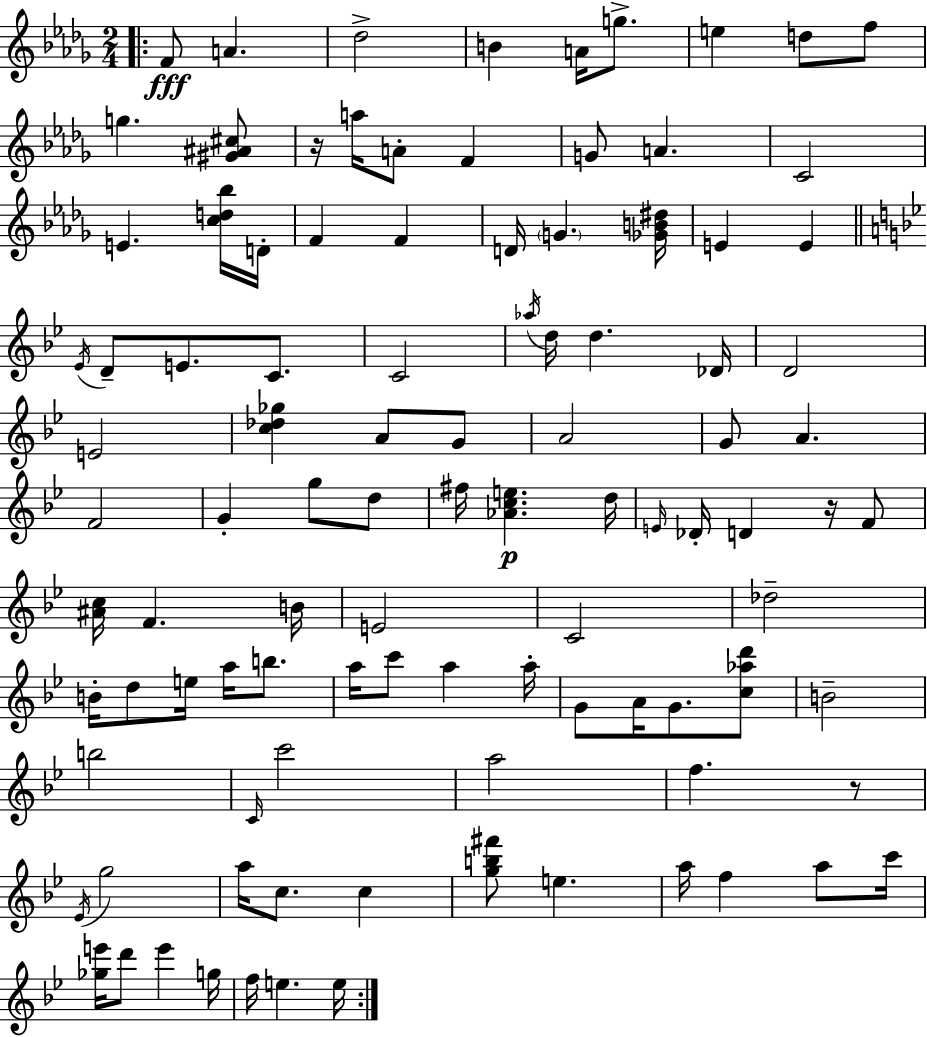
{
  \clef treble
  \numericTimeSignature
  \time 2/4
  \key bes \minor
  \repeat volta 2 { \bar ".|:" f'8\fff a'4. | des''2-> | b'4 a'16 g''8.-> | e''4 d''8 f''8 | \break g''4. <gis' ais' cis''>8 | r16 a''16 a'8-. f'4 | g'8 a'4. | c'2 | \break e'4. <c'' d'' bes''>16 d'16-. | f'4 f'4 | d'16 \parenthesize g'4. <ges' b' dis''>16 | e'4 e'4 | \break \bar "||" \break \key g \minor \acciaccatura { ees'16 } d'8-- e'8. c'8. | c'2 | \acciaccatura { aes''16 } d''16 d''4. des'16 | d'2 | \break e'2 | <c'' des'' ges''>4 a'8 g'8 | a'2 | g'8 a'4. | \break f'2 | g'4-. g''8 d''8 | fis''16 <aes' c'' e''>4.\p d''16 | \grace { e'16 } des'16-. d'4 r16 f'8 | \break <ais' c''>16 f'4. b'16 | e'2 | c'2 | des''2-- | \break b'16-. d''8 e''16 a''16 b''8. | a''16 c'''8 a''4 a''16-. | g'8 a'16 g'8. <c'' aes'' d'''>8 | b'2-- | \break b''2 | \grace { c'16 } c'''2 | a''2 | f''4. r8 | \break \acciaccatura { ees'16 } g''2 | a''16 c''8. c''4 | <g'' b'' fis'''>8 e''4. | a''16 f''4 a''8 c'''16 | \break <ges'' e'''>16 d'''8 e'''4 g''16 | f''16 e''4. e''16 | }
}